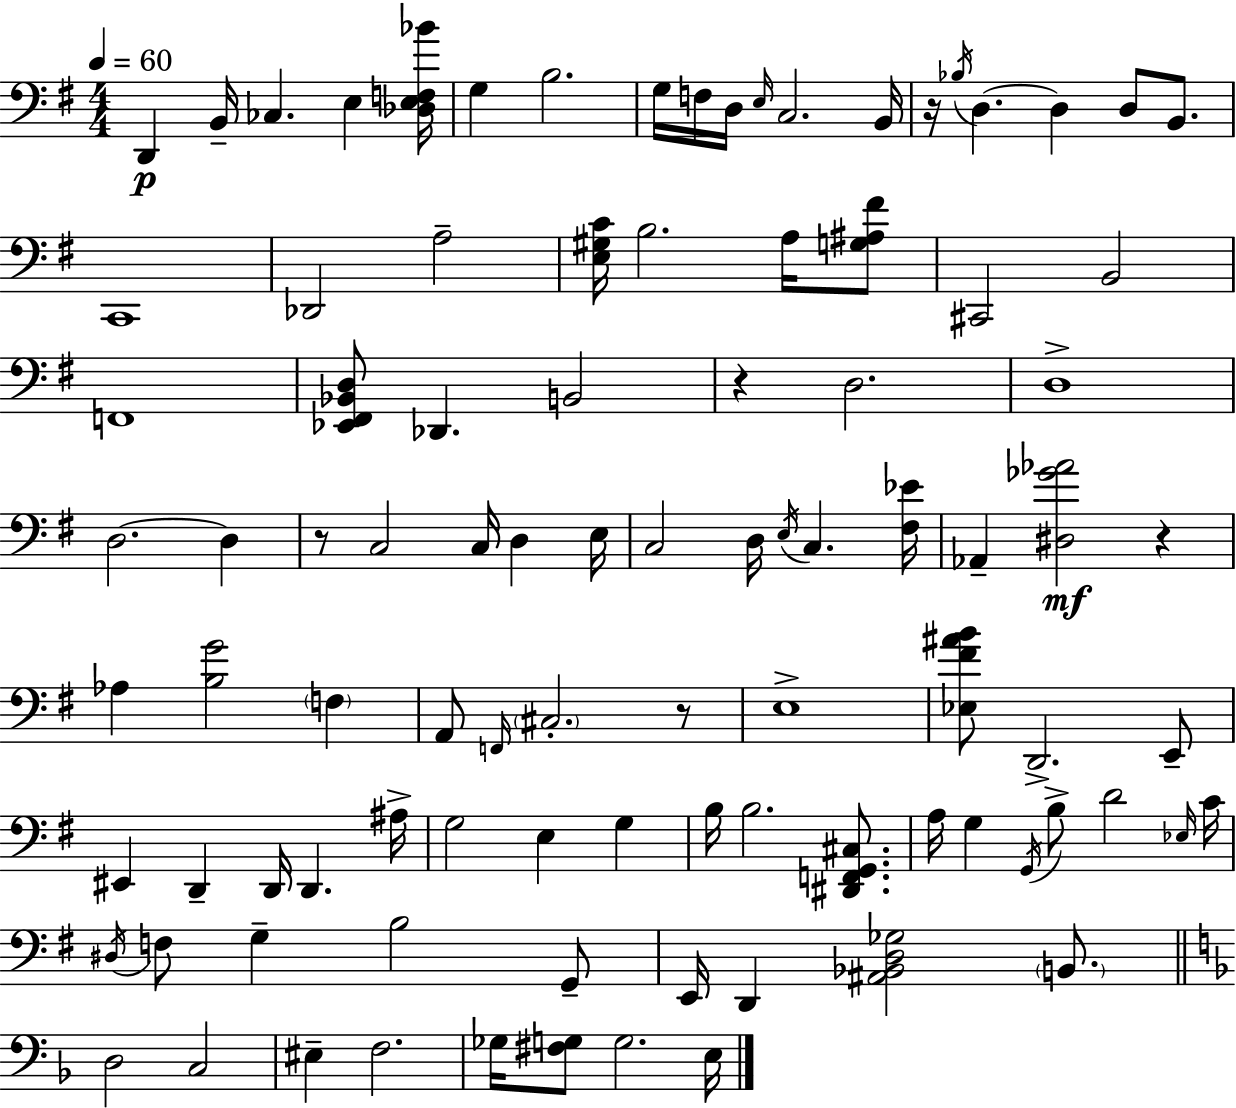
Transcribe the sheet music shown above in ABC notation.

X:1
T:
M:4/4
L:1/8
Q:1/4=60
K:Em clef=bass
!p!D,,2 !tenuto!B,,/2 _C,3 E,2 [_D,E,=F,_B]/2 | G,2 B,6 | G,/2 =F,/2 D,/2 {E,/2} C,6 B,,/2 | z/2 {/_B,/2} D,3- D,2 D, =B,,3/2 |
C,,8 | _D,,4 !tenuto!A,4 | [E,^G,C]/2 B,6 A,/2 [=G,^A,F] | ^C,,4 B,,4 |
=F,,8 | [_E,,F,,_B,,D,] _D,,3 =B,,4 | z2 D,6 | !accent!D,8 |
D,6- D,2 | z C,4 C,/2 D,2 E,/2 | C,4 D,/2 {/E,/2} C,3 [F,_E]/2 | !tenuto!_A,,2 !mf![^D,_G_A]4 z2 |
_A,2 [B,G]4 =F,2 | A,, {=F,,/2} .^C,6 z | !accent!E,8 | [_E,F^AB] !accent!D,,6 !tenuto!=E,, |
^E,,2 !tenuto!D,,2 D,,/2 D,,3 !accent!^A,/2 | G,4 E,2 G,2 | B,/2 B,6 [^D,,=F,,G,,^C,]3/2 | A,/2 G,2 {/G,,/2} !accent!B, D4 {_E,/2} C/2 |
{/^D,/2} =F, !tenuto!G,2 B,4 !tenuto!G,, | E,,/2 D,,2 [^A,,_B,,D,_G,]4 =B,,3/2 ||
K:F clef=bass
D,4 C,4 | !tenuto!^E,2 F,6 | _G,/2 [^F,=G,] =G,6 E,/2 |]